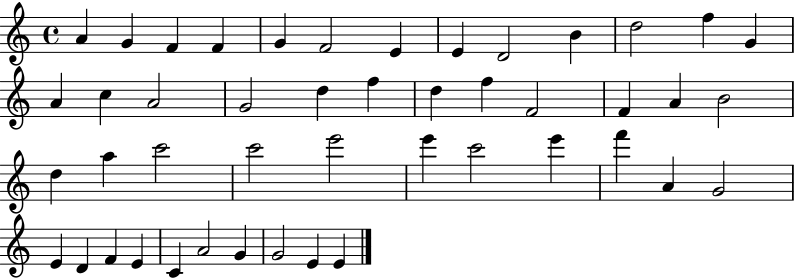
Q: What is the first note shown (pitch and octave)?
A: A4